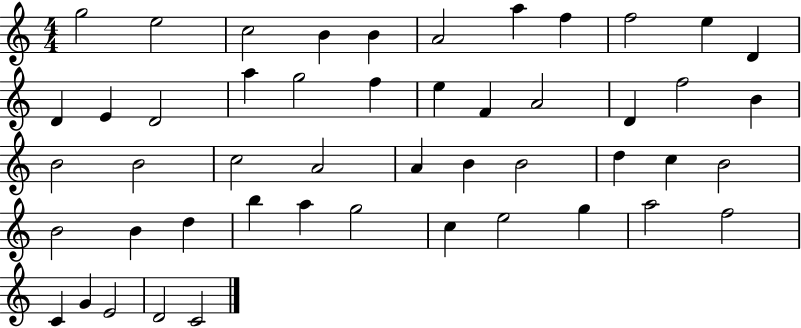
X:1
T:
M:4/4
L:1/8
K:C
g4 e4 | c4 B2 B2 | A4 a2 f2 | f4 e2 D2 |
D2 E2 D4 | a2 g4 f2 | e2 F2 A4 | D2 f4 B2 |
B4 B4 | c4 A4 | A2 B2 B4 | d2 c2 B4 |
B4 B2 d2 | b2 a2 g4 | c2 e4 g2 | a4 f4 |
C2 G2 E4 | D4 C4 |]